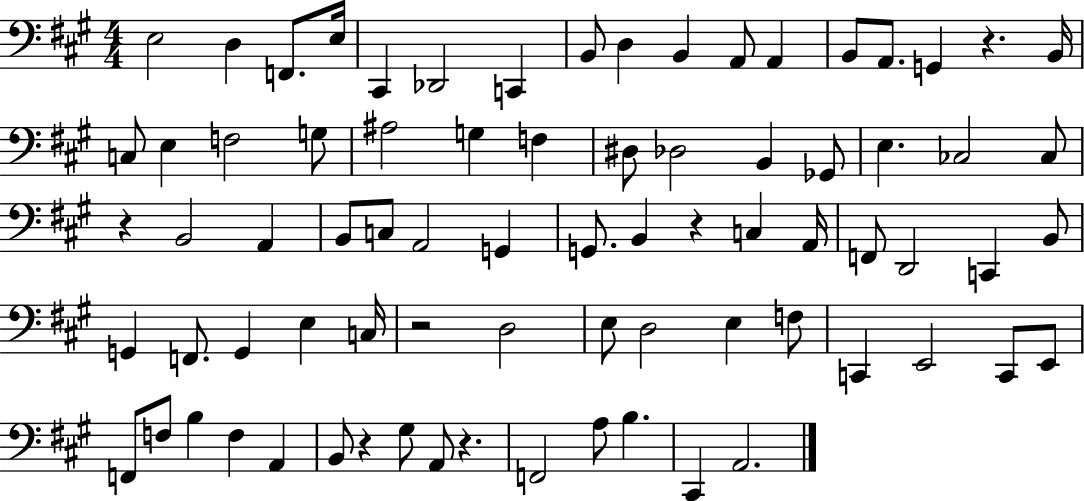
{
  \clef bass
  \numericTimeSignature
  \time 4/4
  \key a \major
  e2 d4 f,8. e16 | cis,4 des,2 c,4 | b,8 d4 b,4 a,8 a,4 | b,8 a,8. g,4 r4. b,16 | \break c8 e4 f2 g8 | ais2 g4 f4 | dis8 des2 b,4 ges,8 | e4. ces2 ces8 | \break r4 b,2 a,4 | b,8 c8 a,2 g,4 | g,8. b,4 r4 c4 a,16 | f,8 d,2 c,4 b,8 | \break g,4 f,8. g,4 e4 c16 | r2 d2 | e8 d2 e4 f8 | c,4 e,2 c,8 e,8 | \break f,8 f8 b4 f4 a,4 | b,8 r4 gis8 a,8 r4. | f,2 a8 b4. | cis,4 a,2. | \break \bar "|."
}